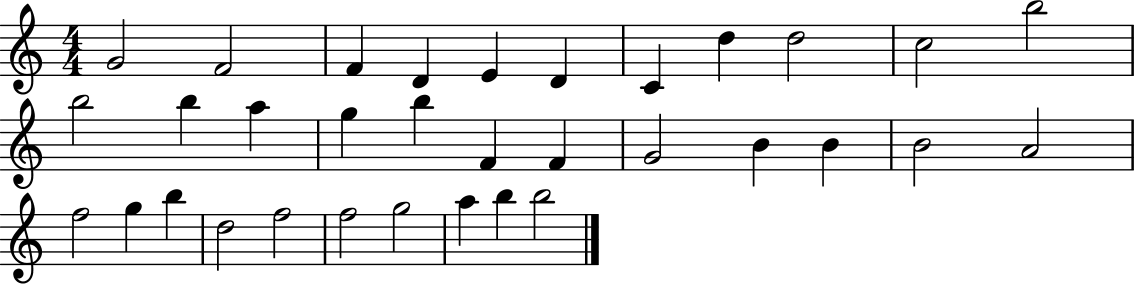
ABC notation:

X:1
T:
M:4/4
L:1/8
K:C
G4 F4 | F2 D2 E2 D2 | C2 d2 d4 | c4 b4 |
b4 b2 a2 | g2 b2 F2 F2 | G4 B2 B2 | B4 A4 |
f4 g2 b2 | d4 f4 | f4 g4 | a2 b2 b4 |]